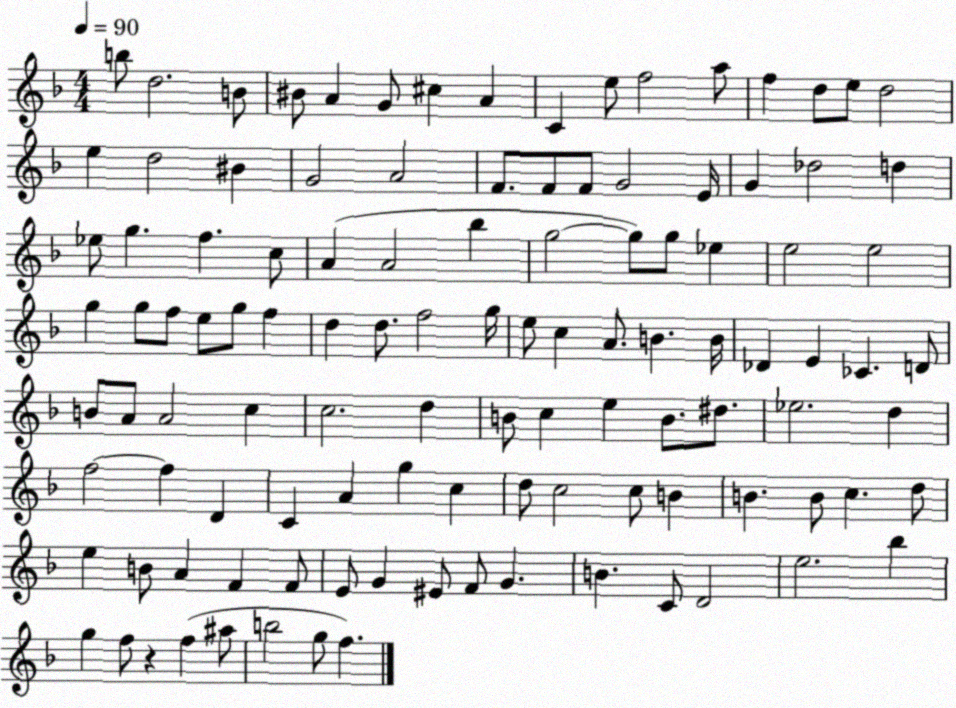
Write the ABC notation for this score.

X:1
T:
M:4/4
L:1/8
Q:1/4=90
K:F
=b d6 =B | ^B A2 G ^c2 A2 | C2 e f4 a | f2 d e d4 |
e2 d4 ^B2 | G4 A4 | F3/2 F F G4 E/2 | G2 _d4 =d2 |
_e g3 f3 c | (A2 A4 b2 | g4- g) g _e2 | e4 e4 |
g2 g f e g f2 | d2 d3/2 f4 g/2 | e c2 A3/2 =B3 =B/2 | _D2 E2 _C3 =D |
=B A A4 c2 | c6 d2 | =B c2 e2 =B3/2 ^d3/2 | _e6 d2 |
f4- f2 D2 | C2 A2 g2 c2 | d c4 c =B2 | =B3 =B c3 d |
e2 =B A2 F2 F | E G2 ^E F G3 | =B3 C D4 | e6 b2 |
g2 f z2 (f2 ^a | =b4 g f3) |]